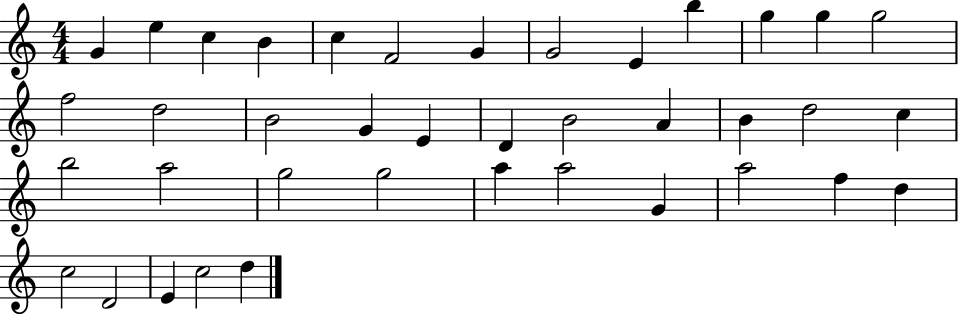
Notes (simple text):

G4/q E5/q C5/q B4/q C5/q F4/h G4/q G4/h E4/q B5/q G5/q G5/q G5/h F5/h D5/h B4/h G4/q E4/q D4/q B4/h A4/q B4/q D5/h C5/q B5/h A5/h G5/h G5/h A5/q A5/h G4/q A5/h F5/q D5/q C5/h D4/h E4/q C5/h D5/q